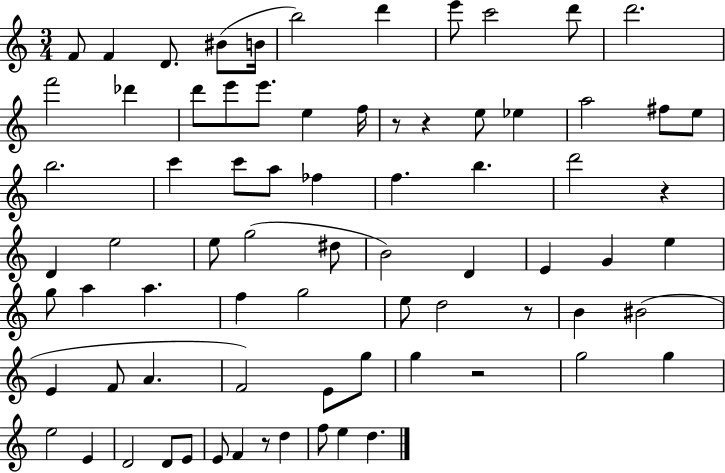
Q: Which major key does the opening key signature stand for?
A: C major